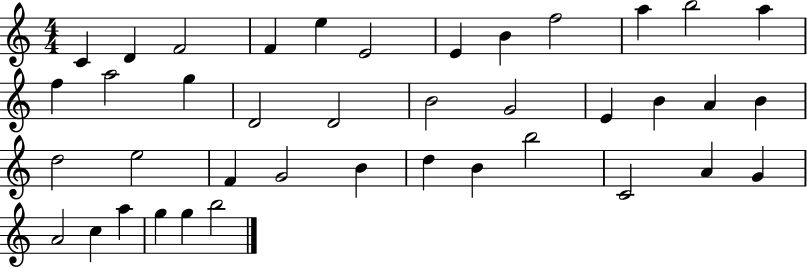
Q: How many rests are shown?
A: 0